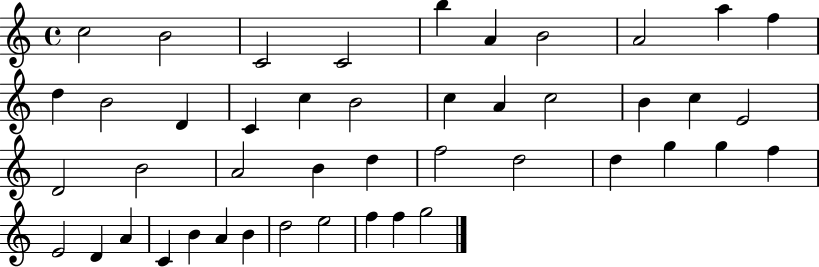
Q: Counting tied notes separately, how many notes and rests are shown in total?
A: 45